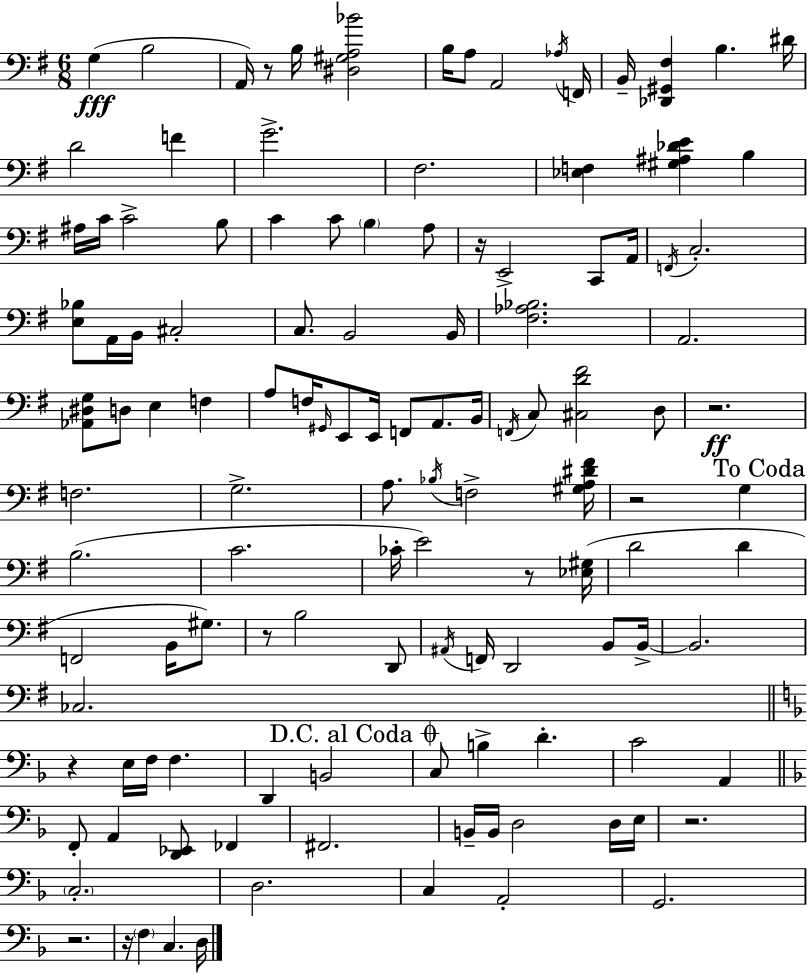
G3/q B3/h A2/s R/e B3/s [D#3,G#3,A3,Bb4]/h B3/s A3/e A2/h {Ab3/s} F2/s B2/s [Db2,G#2,F#3]/q B3/q. D#4/s D4/h F4/q G4/h. F#3/h. [Eb3,F3]/q [G#3,A#3,Db4,E4]/q B3/q A#3/s C4/s C4/h B3/e C4/q C4/e B3/q A3/e R/s E2/h C2/e A2/s {F2/s} C3/h. [E3,Bb3]/e A2/s B2/s C#3/h C3/e. B2/h B2/s [F#3,Ab3,Bb3]/h. A2/h. [Ab2,D#3,G3]/e D3/e E3/q F3/q A3/e F3/s {G#2/s} E2/e E2/s F2/e A2/e. B2/s {F2/s} C3/e [C#3,D4,F#4]/h D3/e R/h. F3/h. G3/h. A3/e. {Bb3/s} F3/h [G#3,A3,D#4,F#4]/s R/h G3/q B3/h. C4/h. Cb4/s E4/h R/e [Eb3,G#3]/s D4/h D4/q F2/h B2/s G#3/e. R/e B3/h D2/e {A#2/s} F2/s D2/h B2/e B2/s B2/h. Cb3/h. R/q E3/s F3/s F3/q. D2/q B2/h C3/e B3/q D4/q. C4/h A2/q F2/e A2/q [D2,Eb2]/e Fb2/q F#2/h. B2/s B2/s D3/h D3/s E3/s R/h. C3/h. D3/h. C3/q A2/h G2/h. R/h. R/s F3/q C3/q. D3/s